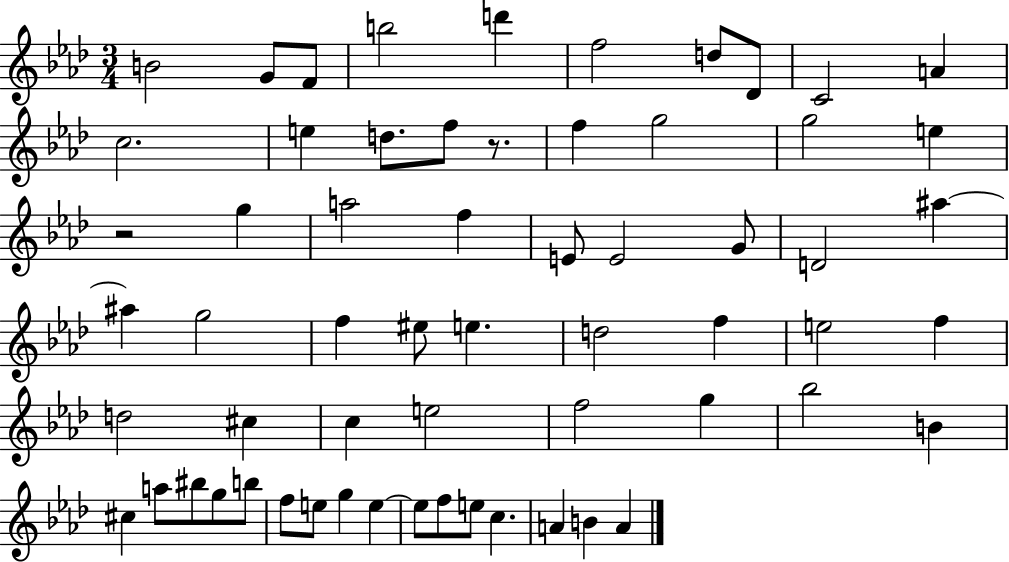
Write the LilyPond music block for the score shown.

{
  \clef treble
  \numericTimeSignature
  \time 3/4
  \key aes \major
  b'2 g'8 f'8 | b''2 d'''4 | f''2 d''8 des'8 | c'2 a'4 | \break c''2. | e''4 d''8. f''8 r8. | f''4 g''2 | g''2 e''4 | \break r2 g''4 | a''2 f''4 | e'8 e'2 g'8 | d'2 ais''4~ | \break ais''4 g''2 | f''4 eis''8 e''4. | d''2 f''4 | e''2 f''4 | \break d''2 cis''4 | c''4 e''2 | f''2 g''4 | bes''2 b'4 | \break cis''4 a''8 bis''8 g''8 b''8 | f''8 e''8 g''4 e''4~ | e''8 f''8 e''8 c''4. | a'4 b'4 a'4 | \break \bar "|."
}